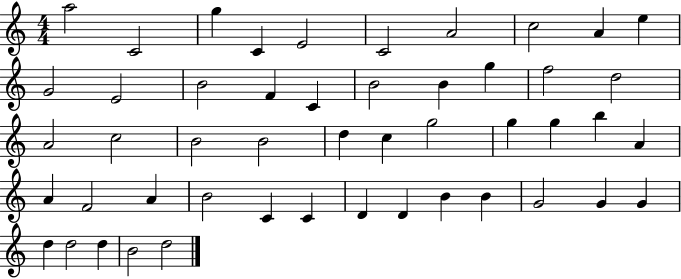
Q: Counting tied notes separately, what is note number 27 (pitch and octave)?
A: G5